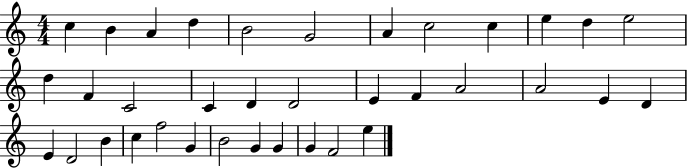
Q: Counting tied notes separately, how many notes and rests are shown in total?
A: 36